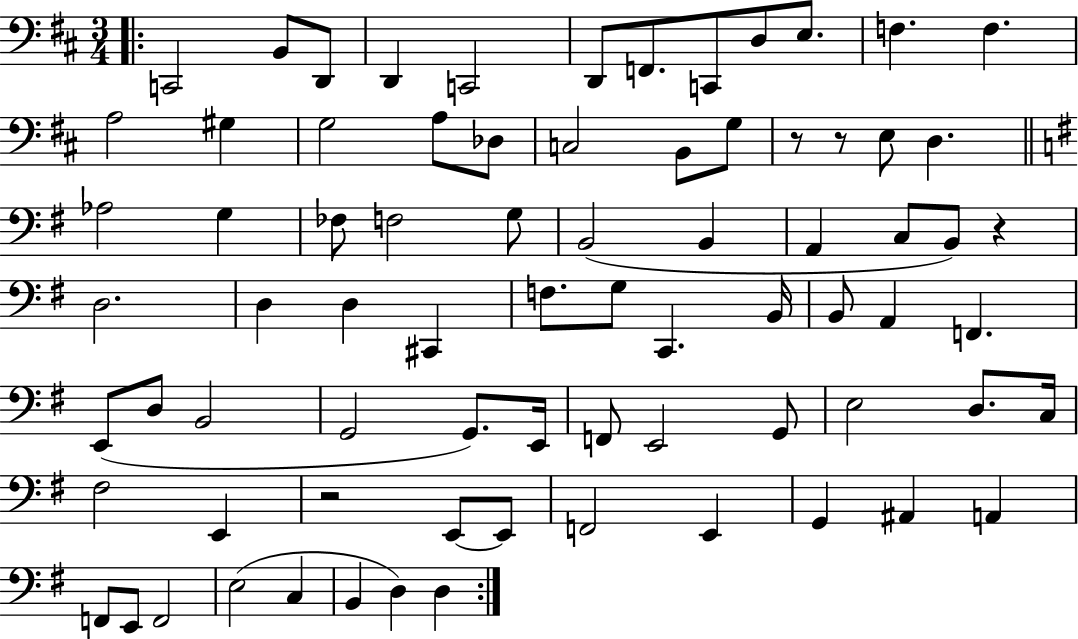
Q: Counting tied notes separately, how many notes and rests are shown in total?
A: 76